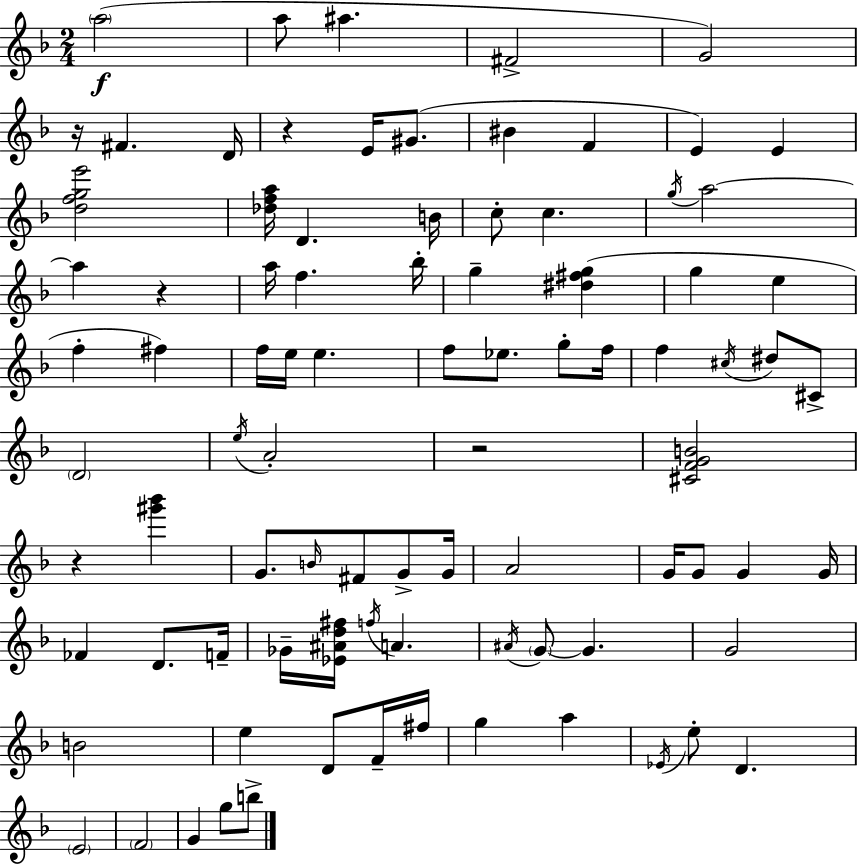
{
  \clef treble
  \numericTimeSignature
  \time 2/4
  \key f \major
  \parenthesize a''2(\f | a''8 ais''4. | fis'2-> | g'2) | \break r16 fis'4. d'16 | r4 e'16 gis'8.( | bis'4 f'4 | e'4) e'4 | \break <d'' f'' g'' e'''>2 | <des'' f'' a''>16 d'4. b'16 | c''8-. c''4. | \acciaccatura { g''16 } a''2~ | \break a''4 r4 | a''16 f''4. bes''16-. | g''4-- <dis'' fis'' g''>4( | g''4 e''4 | \break f''4-. fis''4) | f''16 e''16 e''4. | f''8 ees''8. g''8-. f''16 | f''4 \acciaccatura { cis''16 } dis''8 cis'8-> | \break \parenthesize d'2 | \acciaccatura { e''16 } a'2-. | r2 | <cis' f' g' b'>2 | \break r4 <gis''' bes'''>4 | g'8. \grace { b'16 } fis'8 g'8-> g'16 | a'2 | g'16 g'8 g'4 g'16 | \break fes'4 d'8. f'16-- | ges'16-- <ees' ais' d'' fis''>16 \acciaccatura { f''16 } a'4. | \acciaccatura { ais'16 } \parenthesize g'8~ g'4. | g'2 | \break b'2 | e''4 d'8 f'16-- fis''16 | g''4 a''4 | \acciaccatura { ees'16 } e''8-. d'4. | \break \parenthesize e'2 | \parenthesize f'2 | g'4 g''8 b''8-> | \bar "|."
}